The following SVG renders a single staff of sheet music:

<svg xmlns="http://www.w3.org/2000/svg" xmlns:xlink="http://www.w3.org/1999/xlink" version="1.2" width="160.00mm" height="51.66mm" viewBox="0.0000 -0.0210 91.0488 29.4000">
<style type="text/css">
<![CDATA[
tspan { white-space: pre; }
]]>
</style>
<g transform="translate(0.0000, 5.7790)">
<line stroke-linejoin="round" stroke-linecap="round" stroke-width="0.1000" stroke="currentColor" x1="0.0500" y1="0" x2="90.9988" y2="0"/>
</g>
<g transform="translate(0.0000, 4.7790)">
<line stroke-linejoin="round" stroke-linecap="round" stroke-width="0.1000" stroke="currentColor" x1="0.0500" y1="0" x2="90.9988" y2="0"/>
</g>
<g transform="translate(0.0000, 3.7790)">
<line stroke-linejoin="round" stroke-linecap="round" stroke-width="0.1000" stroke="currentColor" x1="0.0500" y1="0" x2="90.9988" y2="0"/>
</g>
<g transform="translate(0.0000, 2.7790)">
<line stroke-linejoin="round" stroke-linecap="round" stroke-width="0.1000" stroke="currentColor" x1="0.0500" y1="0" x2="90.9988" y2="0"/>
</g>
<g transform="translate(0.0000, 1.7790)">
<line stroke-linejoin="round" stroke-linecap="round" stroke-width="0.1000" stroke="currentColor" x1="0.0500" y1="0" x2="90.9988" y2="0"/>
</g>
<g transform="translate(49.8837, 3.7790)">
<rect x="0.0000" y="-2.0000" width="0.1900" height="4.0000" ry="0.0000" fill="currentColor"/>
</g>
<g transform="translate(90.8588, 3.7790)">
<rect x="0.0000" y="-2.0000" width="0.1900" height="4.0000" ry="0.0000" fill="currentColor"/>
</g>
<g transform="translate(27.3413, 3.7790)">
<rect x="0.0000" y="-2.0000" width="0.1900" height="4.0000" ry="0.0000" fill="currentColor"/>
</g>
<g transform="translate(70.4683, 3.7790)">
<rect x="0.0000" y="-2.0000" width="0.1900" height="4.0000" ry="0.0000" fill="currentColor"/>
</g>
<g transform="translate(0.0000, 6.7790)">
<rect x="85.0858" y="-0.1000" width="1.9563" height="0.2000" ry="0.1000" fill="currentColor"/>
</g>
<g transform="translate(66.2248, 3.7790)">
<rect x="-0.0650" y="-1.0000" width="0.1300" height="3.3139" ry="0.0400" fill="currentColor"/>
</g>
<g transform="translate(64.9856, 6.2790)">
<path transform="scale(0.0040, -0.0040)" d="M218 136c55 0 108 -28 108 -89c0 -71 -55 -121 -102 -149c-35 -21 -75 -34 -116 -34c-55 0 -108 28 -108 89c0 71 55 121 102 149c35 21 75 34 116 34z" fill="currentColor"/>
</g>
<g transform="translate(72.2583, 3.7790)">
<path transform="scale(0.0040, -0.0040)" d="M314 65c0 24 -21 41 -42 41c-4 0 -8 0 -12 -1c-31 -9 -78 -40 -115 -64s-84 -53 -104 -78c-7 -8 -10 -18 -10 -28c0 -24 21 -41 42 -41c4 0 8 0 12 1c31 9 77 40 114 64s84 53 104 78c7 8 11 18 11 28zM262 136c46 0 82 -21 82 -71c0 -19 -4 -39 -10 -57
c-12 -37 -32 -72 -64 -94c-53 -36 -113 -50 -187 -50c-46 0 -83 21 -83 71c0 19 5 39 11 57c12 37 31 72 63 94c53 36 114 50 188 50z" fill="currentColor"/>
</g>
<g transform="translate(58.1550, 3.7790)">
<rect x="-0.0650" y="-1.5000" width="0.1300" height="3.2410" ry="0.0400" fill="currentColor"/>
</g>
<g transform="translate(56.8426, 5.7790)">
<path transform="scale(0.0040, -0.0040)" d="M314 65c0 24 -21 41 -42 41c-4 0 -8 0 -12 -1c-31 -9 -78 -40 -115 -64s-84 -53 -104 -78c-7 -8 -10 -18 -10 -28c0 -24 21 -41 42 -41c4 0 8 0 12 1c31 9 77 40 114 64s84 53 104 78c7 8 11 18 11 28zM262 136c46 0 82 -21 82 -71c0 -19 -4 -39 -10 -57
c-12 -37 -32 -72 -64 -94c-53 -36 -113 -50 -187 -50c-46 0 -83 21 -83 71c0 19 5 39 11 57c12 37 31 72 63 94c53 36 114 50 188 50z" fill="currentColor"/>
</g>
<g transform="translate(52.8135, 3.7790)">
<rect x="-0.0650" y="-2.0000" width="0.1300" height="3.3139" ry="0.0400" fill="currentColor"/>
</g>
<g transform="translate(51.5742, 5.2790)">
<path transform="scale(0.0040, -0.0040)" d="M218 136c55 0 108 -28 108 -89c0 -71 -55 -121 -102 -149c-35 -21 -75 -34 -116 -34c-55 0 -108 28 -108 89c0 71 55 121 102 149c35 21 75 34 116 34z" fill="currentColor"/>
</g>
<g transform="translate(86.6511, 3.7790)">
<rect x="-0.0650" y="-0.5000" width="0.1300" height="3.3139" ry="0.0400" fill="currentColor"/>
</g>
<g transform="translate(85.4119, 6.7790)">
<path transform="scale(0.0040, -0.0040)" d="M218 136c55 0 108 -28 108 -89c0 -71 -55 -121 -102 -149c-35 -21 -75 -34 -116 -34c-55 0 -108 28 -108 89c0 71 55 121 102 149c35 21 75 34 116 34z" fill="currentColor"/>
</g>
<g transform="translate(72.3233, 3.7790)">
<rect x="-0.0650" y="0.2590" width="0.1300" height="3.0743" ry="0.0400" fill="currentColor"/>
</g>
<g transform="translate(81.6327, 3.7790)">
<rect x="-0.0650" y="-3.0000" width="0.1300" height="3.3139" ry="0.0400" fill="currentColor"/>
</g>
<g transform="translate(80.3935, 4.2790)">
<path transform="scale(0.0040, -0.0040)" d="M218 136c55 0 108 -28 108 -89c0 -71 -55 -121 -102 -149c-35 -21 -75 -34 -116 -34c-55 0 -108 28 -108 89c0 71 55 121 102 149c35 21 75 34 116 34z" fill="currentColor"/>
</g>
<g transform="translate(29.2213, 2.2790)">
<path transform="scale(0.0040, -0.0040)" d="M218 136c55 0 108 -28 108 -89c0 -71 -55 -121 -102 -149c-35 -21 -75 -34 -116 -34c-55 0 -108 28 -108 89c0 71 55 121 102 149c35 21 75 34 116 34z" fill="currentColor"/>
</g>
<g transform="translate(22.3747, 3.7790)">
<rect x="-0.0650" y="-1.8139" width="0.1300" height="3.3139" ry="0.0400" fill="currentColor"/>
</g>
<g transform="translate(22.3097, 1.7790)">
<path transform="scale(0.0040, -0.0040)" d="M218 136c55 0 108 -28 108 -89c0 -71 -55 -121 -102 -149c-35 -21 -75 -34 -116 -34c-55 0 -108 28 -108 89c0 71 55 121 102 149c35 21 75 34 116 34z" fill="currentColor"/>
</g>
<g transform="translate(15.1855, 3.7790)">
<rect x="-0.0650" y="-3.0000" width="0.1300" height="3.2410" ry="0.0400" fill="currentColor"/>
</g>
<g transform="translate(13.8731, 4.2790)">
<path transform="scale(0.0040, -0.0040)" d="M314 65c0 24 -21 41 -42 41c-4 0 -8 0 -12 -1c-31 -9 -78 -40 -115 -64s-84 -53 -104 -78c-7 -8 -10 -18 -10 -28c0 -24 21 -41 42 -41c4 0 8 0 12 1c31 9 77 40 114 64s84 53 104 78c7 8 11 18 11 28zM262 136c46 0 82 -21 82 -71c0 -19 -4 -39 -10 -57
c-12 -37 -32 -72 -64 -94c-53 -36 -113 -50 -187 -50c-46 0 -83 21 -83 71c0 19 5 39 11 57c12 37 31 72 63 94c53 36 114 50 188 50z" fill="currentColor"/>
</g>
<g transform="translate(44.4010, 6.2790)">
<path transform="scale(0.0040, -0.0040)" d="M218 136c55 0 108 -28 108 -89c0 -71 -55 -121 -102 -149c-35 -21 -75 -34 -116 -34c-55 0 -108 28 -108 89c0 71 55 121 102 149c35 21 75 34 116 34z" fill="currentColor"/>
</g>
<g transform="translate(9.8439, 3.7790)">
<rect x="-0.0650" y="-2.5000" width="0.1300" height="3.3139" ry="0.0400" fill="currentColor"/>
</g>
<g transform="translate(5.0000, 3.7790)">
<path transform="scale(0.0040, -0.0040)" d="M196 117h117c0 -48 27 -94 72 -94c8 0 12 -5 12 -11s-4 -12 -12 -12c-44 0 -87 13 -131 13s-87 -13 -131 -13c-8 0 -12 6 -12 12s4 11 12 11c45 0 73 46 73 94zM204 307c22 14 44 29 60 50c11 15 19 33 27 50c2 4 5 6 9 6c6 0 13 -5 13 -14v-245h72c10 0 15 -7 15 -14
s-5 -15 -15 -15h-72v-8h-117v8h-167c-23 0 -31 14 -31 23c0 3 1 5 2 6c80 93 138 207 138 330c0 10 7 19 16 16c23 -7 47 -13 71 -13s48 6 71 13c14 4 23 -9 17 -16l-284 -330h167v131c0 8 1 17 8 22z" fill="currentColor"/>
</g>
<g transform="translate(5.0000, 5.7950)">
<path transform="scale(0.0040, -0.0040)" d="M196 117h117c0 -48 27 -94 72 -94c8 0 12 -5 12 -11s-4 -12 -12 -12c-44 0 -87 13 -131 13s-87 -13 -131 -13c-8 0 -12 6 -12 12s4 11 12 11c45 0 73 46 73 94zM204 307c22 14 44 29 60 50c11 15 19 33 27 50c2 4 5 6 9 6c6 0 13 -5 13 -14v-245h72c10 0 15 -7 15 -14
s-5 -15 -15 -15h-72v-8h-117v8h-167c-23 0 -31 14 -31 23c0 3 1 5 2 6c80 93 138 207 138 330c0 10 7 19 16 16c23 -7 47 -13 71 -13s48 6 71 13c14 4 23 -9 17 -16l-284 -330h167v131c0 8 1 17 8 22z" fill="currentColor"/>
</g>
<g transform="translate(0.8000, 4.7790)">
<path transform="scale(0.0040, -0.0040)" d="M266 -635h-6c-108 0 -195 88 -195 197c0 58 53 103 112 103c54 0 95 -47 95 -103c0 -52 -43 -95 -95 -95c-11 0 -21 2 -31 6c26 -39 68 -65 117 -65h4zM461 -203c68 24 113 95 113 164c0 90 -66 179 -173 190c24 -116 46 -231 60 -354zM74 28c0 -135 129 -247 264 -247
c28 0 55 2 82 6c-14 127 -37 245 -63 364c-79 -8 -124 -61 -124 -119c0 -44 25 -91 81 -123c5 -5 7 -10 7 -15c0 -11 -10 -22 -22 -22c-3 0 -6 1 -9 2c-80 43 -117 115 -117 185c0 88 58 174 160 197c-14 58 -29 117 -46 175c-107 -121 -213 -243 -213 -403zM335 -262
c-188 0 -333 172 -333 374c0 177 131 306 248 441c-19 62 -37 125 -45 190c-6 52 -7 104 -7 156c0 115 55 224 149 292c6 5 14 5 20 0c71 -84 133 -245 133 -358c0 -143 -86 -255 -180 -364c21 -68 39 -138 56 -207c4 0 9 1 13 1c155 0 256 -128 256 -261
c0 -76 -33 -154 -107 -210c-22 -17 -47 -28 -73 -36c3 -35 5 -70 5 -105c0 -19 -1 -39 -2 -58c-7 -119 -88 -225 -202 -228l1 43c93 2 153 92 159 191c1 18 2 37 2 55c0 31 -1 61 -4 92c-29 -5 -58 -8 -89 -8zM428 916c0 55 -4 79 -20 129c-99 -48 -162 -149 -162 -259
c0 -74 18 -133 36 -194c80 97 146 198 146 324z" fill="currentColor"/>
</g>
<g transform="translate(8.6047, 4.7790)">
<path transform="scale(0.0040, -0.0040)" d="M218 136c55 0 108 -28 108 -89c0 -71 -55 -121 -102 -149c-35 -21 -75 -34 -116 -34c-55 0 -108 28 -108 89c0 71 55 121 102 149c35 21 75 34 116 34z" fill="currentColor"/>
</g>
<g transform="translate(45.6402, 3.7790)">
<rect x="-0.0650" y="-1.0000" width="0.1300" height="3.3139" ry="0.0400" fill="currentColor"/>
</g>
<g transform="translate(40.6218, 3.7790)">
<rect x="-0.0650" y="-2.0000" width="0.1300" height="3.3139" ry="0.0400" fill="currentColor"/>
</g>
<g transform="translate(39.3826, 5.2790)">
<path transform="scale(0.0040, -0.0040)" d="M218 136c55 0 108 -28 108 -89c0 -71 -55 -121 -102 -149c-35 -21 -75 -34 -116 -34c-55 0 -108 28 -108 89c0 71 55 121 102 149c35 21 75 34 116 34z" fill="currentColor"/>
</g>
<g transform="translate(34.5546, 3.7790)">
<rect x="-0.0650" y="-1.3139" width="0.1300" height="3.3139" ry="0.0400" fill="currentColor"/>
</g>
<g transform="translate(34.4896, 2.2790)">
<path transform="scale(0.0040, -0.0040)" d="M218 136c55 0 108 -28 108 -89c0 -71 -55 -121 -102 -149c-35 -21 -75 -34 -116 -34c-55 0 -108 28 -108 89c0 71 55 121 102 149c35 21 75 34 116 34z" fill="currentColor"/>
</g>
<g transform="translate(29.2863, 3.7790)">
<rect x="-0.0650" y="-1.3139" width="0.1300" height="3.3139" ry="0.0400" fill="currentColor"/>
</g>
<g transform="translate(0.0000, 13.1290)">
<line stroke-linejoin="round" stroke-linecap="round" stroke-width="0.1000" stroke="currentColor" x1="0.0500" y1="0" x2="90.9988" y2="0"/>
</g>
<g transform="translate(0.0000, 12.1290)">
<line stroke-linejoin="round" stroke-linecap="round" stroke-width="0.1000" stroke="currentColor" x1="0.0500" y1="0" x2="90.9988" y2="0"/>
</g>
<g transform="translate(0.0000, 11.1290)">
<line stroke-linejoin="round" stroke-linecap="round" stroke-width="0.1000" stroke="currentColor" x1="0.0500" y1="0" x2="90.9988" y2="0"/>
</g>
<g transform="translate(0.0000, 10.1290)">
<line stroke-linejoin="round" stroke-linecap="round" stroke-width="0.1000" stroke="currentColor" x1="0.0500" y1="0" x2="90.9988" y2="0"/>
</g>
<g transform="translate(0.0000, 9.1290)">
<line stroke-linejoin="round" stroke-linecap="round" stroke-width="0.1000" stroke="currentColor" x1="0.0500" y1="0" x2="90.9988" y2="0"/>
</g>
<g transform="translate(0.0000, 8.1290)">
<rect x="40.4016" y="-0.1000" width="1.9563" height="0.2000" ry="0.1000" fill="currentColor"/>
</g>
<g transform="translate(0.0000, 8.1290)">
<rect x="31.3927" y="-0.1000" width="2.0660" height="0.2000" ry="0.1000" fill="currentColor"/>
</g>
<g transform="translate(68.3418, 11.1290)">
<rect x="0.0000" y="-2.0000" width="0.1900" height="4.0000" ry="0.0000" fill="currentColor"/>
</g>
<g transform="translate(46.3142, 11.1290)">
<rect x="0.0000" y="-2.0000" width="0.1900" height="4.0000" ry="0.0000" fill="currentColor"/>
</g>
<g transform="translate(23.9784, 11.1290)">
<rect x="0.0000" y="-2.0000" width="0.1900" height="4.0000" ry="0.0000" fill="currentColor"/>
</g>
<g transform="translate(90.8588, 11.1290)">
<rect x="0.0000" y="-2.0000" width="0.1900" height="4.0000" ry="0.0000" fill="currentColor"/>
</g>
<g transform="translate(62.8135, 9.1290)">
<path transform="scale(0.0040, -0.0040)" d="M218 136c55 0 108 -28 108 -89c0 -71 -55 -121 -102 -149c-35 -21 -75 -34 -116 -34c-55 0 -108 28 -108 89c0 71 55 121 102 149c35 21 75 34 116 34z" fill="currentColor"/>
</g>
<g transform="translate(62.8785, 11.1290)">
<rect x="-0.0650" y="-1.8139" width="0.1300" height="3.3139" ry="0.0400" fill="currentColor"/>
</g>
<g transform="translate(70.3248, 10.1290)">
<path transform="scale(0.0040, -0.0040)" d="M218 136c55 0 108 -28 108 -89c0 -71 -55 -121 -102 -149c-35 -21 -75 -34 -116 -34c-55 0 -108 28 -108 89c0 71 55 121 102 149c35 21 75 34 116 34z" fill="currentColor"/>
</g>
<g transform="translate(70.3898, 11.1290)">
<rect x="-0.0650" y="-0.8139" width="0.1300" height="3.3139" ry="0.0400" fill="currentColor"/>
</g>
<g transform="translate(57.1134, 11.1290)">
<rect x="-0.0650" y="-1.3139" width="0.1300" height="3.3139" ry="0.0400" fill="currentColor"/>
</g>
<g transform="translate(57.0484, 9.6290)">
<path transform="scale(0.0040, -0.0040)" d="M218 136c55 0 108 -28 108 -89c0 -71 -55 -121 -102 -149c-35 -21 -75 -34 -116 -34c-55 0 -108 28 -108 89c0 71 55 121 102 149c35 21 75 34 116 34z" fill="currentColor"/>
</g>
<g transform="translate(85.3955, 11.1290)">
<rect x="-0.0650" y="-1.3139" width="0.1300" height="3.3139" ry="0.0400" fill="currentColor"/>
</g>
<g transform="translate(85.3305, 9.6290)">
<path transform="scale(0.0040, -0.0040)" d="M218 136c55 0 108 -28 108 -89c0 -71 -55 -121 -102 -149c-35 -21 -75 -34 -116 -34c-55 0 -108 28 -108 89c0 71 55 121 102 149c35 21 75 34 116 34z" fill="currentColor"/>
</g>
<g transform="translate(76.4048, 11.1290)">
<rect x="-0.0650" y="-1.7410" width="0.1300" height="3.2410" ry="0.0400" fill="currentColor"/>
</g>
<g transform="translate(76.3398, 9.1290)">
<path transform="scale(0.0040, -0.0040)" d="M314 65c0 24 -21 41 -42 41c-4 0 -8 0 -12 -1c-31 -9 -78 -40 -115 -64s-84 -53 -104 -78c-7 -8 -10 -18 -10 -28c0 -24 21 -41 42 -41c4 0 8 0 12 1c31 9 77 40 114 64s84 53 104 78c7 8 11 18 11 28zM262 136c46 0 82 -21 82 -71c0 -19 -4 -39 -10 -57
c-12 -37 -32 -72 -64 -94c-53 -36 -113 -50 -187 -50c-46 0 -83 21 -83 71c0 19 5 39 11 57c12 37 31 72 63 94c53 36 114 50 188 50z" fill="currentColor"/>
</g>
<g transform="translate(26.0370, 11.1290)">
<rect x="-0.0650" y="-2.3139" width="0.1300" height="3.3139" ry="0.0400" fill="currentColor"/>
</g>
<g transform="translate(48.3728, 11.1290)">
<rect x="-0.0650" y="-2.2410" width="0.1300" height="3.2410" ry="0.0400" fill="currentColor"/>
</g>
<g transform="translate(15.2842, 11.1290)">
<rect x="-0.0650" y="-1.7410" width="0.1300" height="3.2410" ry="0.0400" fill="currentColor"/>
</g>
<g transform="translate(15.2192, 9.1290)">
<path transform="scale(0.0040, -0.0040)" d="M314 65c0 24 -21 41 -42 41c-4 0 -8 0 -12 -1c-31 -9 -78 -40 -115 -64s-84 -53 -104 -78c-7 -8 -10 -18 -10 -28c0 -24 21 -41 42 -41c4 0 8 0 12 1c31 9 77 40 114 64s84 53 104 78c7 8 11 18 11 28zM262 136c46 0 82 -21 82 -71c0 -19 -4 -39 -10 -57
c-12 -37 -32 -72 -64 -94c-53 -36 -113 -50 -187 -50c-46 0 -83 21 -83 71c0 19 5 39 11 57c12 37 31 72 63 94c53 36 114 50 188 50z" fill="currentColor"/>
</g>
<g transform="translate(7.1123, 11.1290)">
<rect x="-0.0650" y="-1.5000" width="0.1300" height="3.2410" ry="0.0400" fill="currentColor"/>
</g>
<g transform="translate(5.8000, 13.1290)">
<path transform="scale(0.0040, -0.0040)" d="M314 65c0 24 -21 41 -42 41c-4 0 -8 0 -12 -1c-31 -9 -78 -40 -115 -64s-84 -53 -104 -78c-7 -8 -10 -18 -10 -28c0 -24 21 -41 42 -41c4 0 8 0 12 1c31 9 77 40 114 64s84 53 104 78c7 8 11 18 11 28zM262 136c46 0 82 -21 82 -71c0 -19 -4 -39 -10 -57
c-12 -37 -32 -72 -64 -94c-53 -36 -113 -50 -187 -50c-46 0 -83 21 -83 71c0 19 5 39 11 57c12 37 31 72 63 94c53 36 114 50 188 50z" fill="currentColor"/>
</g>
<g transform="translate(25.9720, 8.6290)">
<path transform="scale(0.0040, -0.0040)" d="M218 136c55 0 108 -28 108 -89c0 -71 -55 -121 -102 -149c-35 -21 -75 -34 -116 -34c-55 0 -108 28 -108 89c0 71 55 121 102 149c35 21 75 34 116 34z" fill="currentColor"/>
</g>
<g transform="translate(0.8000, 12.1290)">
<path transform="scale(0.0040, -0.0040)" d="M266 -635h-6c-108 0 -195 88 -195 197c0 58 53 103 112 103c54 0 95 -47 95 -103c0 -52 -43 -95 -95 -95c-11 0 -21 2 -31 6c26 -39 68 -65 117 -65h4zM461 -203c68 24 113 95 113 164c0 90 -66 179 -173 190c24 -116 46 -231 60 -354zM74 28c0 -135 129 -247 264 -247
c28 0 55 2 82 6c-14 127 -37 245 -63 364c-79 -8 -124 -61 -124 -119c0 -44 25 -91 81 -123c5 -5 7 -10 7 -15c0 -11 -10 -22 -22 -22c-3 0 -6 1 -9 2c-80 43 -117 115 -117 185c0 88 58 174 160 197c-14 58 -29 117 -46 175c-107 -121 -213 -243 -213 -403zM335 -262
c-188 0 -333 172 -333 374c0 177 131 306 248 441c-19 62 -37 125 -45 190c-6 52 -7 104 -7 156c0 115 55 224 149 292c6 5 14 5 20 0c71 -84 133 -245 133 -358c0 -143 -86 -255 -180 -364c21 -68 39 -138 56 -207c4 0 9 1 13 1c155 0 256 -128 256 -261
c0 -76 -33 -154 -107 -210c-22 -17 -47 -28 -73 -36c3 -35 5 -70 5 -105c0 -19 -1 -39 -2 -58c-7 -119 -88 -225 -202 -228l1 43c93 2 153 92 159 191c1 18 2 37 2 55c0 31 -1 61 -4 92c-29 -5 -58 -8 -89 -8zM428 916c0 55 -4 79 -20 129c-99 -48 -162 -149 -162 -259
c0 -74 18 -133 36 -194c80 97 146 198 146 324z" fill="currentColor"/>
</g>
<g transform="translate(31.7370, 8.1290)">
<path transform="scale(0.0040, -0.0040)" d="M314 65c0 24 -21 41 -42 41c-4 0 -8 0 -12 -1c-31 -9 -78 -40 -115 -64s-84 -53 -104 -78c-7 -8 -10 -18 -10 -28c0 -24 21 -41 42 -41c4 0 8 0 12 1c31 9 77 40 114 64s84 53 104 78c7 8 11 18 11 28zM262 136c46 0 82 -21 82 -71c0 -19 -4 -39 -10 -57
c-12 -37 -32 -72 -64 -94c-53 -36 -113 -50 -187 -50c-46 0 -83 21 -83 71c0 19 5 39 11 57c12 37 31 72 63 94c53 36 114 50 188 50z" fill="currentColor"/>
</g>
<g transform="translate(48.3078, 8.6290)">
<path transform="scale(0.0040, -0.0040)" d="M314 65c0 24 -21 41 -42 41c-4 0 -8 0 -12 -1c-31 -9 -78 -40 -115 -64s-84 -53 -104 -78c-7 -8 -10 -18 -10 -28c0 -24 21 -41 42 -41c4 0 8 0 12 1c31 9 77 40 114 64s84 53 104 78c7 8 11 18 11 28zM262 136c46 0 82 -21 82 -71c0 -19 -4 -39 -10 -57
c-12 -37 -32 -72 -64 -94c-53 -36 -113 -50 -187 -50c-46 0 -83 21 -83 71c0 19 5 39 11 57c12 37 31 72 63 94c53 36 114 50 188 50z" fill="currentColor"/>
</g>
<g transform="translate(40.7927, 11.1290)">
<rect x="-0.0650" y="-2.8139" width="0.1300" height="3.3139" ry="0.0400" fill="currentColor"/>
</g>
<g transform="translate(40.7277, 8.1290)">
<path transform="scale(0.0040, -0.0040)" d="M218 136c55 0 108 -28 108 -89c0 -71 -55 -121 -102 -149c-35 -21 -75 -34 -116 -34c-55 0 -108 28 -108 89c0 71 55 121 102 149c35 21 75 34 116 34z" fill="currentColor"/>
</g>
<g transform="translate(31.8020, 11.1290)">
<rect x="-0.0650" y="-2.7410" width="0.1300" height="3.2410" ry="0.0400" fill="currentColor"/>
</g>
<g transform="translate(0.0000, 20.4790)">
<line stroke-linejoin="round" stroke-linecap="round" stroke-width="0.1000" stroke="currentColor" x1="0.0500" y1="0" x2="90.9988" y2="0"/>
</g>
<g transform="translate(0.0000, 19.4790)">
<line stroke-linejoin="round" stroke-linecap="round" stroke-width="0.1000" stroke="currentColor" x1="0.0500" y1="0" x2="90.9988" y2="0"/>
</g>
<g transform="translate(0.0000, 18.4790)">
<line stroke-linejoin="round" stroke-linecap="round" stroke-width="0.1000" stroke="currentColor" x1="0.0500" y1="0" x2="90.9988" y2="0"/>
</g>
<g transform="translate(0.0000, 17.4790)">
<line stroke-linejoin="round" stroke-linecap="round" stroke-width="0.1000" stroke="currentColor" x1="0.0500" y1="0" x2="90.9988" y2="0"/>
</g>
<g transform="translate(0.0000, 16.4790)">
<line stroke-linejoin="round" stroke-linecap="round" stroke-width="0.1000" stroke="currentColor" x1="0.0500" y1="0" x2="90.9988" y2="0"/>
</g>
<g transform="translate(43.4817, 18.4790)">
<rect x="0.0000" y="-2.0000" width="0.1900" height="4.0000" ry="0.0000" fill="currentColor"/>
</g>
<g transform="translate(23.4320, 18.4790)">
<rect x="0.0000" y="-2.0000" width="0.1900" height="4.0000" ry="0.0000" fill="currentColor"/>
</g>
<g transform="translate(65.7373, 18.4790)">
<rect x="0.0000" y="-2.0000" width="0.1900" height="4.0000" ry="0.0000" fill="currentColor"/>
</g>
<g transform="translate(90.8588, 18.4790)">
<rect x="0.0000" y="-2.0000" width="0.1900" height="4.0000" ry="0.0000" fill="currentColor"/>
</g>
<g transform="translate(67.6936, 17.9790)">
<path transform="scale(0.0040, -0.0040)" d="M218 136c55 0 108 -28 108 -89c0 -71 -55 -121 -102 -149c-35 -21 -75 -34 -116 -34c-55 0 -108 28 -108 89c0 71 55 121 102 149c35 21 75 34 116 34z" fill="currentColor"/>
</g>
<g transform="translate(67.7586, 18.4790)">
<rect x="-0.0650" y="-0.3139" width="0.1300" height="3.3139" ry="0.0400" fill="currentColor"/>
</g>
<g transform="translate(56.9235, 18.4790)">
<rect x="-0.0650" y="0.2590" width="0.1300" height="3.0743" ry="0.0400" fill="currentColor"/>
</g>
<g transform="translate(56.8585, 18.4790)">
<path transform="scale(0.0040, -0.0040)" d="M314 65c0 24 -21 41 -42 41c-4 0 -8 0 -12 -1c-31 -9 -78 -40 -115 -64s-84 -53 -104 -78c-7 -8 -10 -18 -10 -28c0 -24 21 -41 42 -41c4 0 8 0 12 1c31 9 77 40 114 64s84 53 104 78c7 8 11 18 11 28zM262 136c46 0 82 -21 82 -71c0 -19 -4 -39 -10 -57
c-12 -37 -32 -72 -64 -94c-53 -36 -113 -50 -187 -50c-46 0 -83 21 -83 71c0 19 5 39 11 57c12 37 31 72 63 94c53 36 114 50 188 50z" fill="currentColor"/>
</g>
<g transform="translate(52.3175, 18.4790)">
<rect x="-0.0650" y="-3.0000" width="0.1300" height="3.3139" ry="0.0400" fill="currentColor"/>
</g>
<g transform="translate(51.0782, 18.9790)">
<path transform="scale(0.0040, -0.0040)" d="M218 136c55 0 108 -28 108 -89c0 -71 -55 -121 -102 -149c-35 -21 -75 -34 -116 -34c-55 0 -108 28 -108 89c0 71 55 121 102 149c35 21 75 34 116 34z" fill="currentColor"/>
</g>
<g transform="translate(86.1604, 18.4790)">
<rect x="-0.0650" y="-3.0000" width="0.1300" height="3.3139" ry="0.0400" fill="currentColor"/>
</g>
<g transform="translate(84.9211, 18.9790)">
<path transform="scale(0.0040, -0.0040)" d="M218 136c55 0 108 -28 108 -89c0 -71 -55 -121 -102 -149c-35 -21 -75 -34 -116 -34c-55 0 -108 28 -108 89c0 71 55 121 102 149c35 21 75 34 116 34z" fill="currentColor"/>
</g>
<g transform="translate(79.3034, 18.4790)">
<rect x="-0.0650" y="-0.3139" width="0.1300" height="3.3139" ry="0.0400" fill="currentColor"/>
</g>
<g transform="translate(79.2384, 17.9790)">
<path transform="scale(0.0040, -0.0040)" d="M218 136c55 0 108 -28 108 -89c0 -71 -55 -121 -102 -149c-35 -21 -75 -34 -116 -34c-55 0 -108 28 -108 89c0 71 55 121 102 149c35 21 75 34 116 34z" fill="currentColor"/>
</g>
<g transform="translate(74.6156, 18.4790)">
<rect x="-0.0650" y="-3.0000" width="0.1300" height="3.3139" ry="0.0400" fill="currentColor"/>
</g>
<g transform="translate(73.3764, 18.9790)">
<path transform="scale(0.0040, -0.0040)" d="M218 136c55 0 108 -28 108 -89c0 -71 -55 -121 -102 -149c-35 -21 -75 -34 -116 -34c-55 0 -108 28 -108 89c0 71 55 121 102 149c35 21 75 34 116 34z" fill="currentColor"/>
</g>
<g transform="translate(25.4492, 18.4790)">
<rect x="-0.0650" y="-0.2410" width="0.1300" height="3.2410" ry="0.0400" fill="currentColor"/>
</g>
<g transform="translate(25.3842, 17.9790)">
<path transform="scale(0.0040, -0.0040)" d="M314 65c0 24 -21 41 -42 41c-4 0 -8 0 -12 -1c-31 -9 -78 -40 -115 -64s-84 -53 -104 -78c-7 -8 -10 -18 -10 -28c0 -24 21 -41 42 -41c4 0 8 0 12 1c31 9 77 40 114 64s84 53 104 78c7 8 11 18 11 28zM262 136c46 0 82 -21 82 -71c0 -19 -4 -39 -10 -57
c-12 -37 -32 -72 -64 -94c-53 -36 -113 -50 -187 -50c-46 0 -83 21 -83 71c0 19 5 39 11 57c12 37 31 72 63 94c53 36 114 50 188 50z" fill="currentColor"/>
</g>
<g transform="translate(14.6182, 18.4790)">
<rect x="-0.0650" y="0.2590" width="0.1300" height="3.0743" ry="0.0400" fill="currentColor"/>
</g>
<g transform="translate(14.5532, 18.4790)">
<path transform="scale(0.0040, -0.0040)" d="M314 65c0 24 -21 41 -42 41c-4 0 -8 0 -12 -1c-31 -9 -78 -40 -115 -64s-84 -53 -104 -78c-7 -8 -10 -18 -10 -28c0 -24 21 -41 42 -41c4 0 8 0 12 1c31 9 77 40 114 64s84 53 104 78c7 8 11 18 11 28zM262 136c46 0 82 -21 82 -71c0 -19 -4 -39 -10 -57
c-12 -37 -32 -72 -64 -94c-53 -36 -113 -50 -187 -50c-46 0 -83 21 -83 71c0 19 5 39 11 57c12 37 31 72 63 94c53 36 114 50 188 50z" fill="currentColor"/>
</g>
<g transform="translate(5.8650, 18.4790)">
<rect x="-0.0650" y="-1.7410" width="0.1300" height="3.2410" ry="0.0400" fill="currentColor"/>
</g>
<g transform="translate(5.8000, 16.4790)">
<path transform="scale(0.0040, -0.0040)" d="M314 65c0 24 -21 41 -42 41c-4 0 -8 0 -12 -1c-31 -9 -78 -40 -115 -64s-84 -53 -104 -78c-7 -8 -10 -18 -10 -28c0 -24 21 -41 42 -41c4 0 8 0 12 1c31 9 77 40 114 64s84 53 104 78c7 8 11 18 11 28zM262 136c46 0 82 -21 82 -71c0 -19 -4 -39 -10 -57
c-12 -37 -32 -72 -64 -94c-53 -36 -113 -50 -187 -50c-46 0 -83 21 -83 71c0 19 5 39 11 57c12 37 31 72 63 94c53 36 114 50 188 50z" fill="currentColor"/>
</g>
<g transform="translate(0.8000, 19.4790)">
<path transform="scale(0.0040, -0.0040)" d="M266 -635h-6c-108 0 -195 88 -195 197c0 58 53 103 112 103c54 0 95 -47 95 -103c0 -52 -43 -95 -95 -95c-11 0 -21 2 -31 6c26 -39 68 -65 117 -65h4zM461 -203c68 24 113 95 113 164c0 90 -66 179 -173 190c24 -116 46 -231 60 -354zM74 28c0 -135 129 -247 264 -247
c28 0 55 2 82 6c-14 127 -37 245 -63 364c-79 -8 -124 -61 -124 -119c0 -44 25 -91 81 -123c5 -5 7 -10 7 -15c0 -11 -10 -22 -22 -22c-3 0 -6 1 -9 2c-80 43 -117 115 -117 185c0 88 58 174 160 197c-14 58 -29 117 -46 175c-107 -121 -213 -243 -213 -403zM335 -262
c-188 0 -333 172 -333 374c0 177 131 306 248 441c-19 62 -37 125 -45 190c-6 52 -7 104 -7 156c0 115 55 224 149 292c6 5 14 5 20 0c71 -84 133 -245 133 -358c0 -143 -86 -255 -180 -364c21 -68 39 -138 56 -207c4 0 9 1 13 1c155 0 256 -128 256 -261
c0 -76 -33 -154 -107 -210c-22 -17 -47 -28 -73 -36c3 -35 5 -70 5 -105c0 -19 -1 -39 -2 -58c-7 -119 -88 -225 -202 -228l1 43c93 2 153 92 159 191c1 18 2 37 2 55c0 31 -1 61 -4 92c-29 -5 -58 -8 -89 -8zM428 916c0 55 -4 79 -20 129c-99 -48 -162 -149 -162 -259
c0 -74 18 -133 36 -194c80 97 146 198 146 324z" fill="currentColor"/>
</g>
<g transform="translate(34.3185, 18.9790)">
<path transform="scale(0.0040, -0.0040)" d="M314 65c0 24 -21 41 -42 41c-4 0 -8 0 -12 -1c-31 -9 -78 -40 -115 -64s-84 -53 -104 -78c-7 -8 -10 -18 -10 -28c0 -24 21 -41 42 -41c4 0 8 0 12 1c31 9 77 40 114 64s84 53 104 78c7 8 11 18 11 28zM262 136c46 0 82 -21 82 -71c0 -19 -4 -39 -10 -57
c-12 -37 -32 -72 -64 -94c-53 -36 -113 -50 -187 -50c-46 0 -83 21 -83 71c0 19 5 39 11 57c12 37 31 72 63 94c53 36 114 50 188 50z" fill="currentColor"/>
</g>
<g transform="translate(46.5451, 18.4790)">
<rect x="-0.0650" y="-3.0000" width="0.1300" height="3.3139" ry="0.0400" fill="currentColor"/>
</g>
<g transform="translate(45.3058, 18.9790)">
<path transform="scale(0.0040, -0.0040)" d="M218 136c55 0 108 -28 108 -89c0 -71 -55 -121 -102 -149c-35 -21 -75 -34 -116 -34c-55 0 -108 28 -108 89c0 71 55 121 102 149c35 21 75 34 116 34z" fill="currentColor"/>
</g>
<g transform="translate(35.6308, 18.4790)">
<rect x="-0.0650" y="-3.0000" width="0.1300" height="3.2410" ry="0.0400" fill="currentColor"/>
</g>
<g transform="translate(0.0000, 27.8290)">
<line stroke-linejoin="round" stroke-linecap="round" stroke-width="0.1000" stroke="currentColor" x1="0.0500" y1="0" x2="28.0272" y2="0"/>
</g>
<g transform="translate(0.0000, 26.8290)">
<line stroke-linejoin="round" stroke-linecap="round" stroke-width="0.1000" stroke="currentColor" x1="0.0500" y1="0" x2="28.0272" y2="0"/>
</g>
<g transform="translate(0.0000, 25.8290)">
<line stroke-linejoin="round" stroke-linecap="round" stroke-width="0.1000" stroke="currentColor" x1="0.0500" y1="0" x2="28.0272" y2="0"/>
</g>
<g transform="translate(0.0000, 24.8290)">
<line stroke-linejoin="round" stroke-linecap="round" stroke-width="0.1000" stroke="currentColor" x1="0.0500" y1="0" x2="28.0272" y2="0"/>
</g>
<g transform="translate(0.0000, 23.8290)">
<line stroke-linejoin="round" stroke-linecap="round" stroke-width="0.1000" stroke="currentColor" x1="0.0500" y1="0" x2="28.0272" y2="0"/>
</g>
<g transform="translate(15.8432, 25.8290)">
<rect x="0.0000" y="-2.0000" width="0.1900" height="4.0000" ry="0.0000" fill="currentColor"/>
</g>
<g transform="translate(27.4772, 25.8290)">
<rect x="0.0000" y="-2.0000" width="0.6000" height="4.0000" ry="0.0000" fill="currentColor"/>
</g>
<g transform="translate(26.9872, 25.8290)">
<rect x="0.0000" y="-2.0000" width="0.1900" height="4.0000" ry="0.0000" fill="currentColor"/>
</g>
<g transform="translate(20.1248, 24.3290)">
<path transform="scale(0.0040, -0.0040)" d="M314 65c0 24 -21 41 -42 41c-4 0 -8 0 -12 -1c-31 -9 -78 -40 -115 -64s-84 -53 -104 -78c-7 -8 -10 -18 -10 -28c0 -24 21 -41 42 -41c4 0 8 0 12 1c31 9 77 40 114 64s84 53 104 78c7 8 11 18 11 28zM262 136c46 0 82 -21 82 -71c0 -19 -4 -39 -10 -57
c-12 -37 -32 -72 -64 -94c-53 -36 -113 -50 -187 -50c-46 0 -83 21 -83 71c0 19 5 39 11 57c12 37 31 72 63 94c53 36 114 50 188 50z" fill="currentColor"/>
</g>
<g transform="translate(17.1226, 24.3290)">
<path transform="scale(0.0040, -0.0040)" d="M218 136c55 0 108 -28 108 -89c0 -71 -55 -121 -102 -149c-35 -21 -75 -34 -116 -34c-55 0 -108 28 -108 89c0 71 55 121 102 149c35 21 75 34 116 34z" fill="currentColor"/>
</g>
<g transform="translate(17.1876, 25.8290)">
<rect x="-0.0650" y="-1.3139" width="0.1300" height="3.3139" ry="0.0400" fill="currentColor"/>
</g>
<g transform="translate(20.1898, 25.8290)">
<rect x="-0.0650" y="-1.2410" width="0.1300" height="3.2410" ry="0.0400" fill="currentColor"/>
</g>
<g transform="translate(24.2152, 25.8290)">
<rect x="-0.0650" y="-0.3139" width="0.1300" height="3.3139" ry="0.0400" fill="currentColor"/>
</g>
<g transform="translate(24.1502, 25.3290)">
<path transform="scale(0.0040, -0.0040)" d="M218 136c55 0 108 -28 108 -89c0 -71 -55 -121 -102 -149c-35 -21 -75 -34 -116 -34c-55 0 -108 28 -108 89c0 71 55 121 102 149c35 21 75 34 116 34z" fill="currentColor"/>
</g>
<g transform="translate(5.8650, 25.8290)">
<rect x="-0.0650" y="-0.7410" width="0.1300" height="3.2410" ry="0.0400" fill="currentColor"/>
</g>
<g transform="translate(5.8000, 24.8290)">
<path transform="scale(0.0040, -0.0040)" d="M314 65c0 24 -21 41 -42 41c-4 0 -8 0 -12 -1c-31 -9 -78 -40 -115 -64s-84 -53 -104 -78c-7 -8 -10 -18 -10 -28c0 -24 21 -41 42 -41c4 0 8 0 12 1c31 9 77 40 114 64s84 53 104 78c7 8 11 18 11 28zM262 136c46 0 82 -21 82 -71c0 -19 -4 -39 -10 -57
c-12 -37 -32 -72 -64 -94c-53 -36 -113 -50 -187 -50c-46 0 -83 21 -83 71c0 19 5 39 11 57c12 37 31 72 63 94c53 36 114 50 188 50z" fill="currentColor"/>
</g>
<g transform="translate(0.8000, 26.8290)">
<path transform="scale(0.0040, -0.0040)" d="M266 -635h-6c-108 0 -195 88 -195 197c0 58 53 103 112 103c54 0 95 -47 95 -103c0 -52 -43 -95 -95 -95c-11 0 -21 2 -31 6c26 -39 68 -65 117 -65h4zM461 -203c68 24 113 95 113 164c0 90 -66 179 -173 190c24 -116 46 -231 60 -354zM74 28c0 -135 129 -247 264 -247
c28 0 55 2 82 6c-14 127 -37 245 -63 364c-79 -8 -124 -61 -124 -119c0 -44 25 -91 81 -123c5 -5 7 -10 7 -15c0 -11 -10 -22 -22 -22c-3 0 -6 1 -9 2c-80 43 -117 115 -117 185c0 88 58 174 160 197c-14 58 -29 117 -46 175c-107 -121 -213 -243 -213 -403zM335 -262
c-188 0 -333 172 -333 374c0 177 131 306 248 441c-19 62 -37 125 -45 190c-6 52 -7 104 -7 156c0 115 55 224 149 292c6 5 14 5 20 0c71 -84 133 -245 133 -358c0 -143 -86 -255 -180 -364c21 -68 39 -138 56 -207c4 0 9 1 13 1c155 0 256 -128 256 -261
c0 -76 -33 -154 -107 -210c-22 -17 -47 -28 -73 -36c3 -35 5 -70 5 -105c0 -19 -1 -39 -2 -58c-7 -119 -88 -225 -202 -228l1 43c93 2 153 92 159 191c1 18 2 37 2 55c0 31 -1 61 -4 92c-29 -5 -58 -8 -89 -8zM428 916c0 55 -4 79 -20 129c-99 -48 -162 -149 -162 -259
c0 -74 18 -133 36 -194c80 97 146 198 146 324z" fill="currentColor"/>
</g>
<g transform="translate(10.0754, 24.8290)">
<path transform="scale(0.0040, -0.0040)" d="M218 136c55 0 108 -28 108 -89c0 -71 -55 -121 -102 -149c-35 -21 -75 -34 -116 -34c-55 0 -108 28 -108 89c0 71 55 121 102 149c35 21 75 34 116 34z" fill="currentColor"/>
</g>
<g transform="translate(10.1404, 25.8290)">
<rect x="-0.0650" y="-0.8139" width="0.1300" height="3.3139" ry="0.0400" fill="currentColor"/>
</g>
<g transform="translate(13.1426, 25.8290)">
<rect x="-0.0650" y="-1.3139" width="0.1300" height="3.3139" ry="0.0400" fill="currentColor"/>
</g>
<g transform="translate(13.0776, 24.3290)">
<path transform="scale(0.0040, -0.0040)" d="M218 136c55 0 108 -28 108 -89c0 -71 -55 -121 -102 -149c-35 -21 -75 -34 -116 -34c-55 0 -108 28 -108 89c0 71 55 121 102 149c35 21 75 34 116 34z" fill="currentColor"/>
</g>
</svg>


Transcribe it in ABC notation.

X:1
T:
M:4/4
L:1/8
K:C
G2 A4 f2 | e2 e2 F2 D2 | F2 E4 D2 | B4 A2 C2 |
E4 f4 | g2 a4 a2 | g4 e2 f2 | d2 f4 e2 |
f4 B4 | c4 A4 | A2 A2 B4 | c2 A2 c2 A2 |
d4 d2 e2 | e2 e4 c2 |]